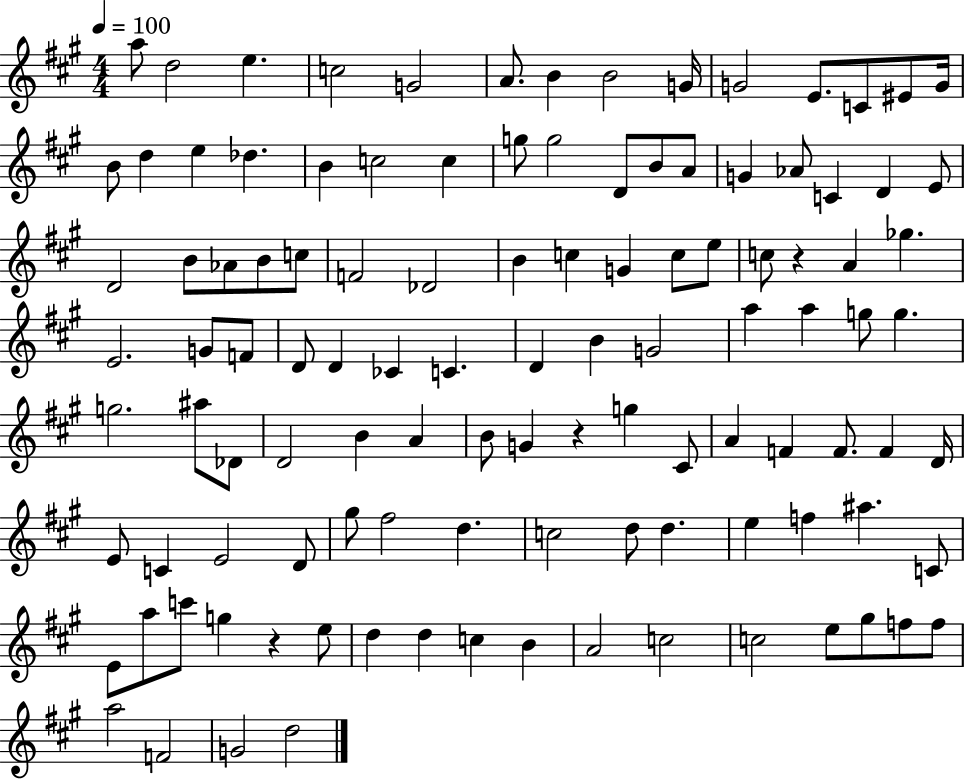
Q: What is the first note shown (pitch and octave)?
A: A5